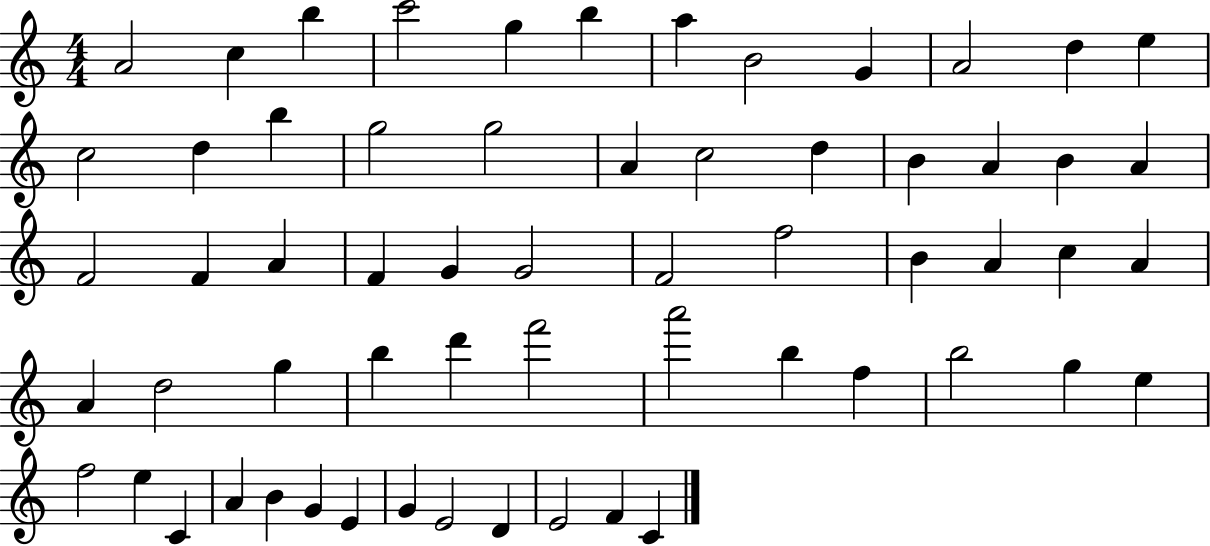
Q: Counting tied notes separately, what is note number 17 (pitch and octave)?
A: G5